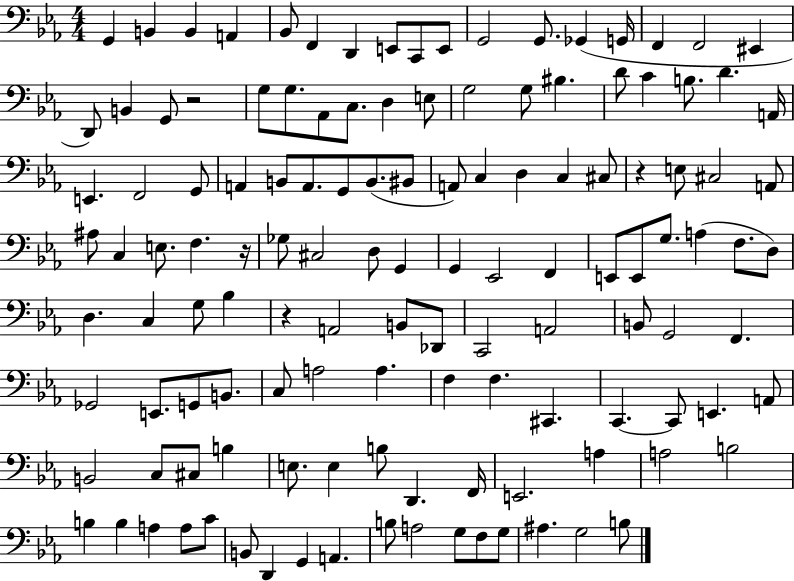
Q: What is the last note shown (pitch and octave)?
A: B3